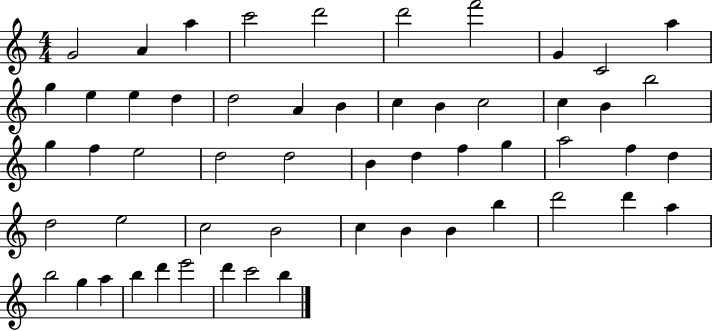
{
  \clef treble
  \numericTimeSignature
  \time 4/4
  \key c \major
  g'2 a'4 a''4 | c'''2 d'''2 | d'''2 f'''2 | g'4 c'2 a''4 | \break g''4 e''4 e''4 d''4 | d''2 a'4 b'4 | c''4 b'4 c''2 | c''4 b'4 b''2 | \break g''4 f''4 e''2 | d''2 d''2 | b'4 d''4 f''4 g''4 | a''2 f''4 d''4 | \break d''2 e''2 | c''2 b'2 | c''4 b'4 b'4 b''4 | d'''2 d'''4 a''4 | \break b''2 g''4 a''4 | b''4 d'''4 e'''2 | d'''4 c'''2 b''4 | \bar "|."
}